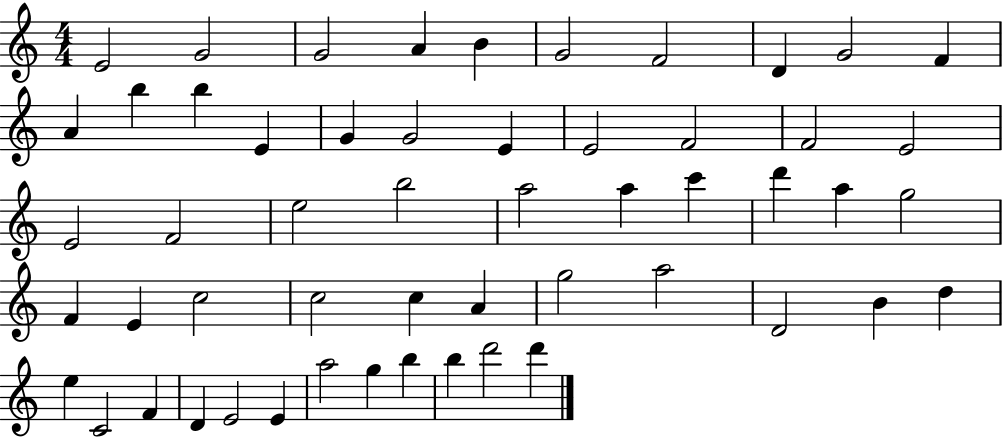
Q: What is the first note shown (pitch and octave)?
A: E4